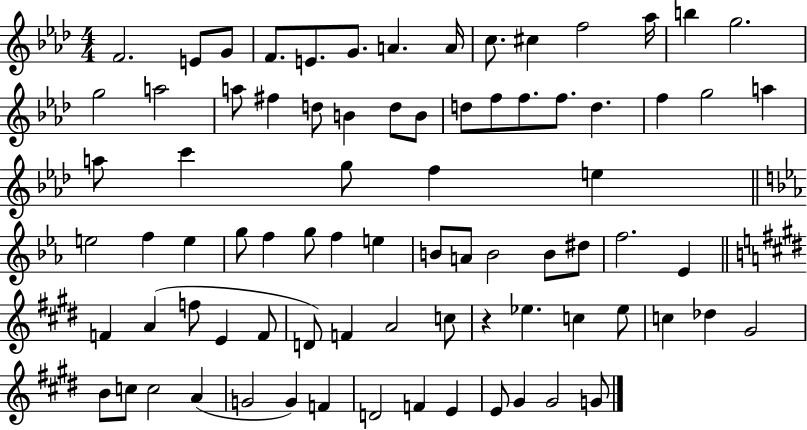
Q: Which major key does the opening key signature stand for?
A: Ab major